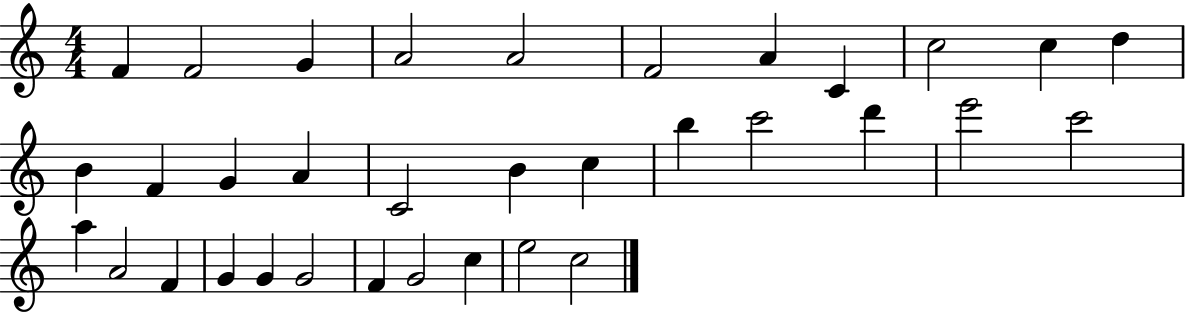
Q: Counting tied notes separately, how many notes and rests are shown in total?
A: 34